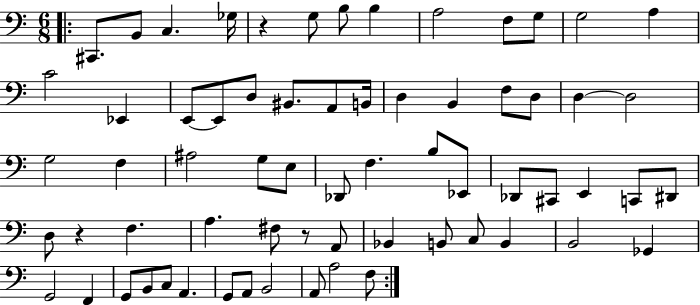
C#2/e. B2/e C3/q. Gb3/s R/q G3/e B3/e B3/q A3/h F3/e G3/e G3/h A3/q C4/h Eb2/q E2/e E2/e D3/e B#2/e. A2/e B2/s D3/q B2/q F3/e D3/e D3/q D3/h G3/h F3/q A#3/h G3/e E3/e Db2/e F3/q. B3/e Eb2/e Db2/e C#2/e E2/q C2/e D#2/e D3/e R/q F3/q. A3/q. F#3/e R/e A2/e Bb2/q B2/e C3/e B2/q B2/h Gb2/q G2/h F2/q G2/e B2/e C3/e A2/q. G2/e A2/e B2/h A2/e A3/h F3/e